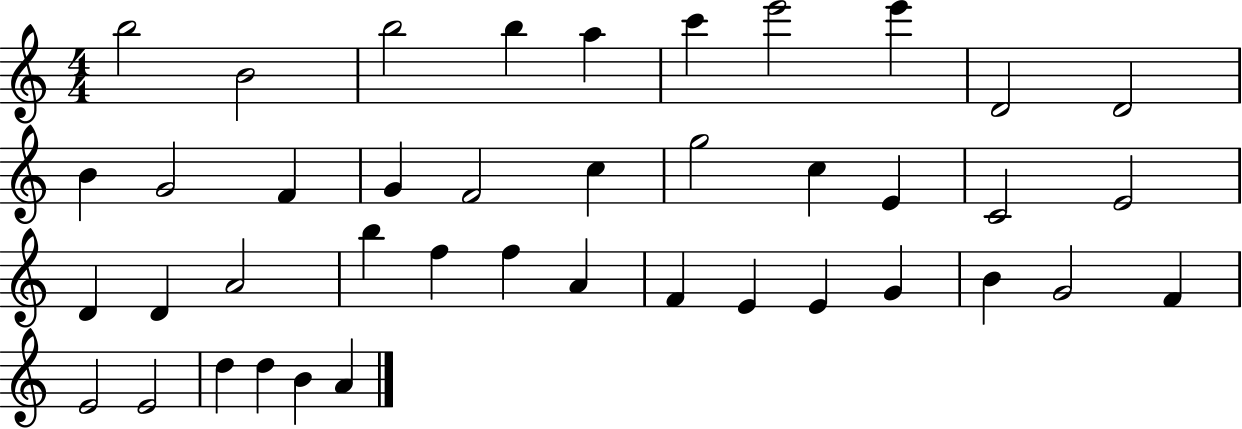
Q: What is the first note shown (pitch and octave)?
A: B5